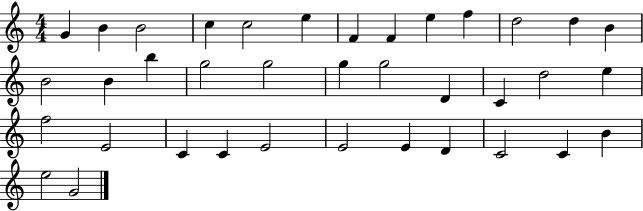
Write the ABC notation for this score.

X:1
T:
M:4/4
L:1/8
K:C
G2 B2 B4 | c2 c4 e2 | F2 F2 e2 f2 | d4 d2 B2 |
B4 B2 b2 | g4 g4 | g2 g4 D2 | C2 d4 e2 |
f4 E4 | C2 C2 E4 | E4 E2 D2 | C4 C2 B2 |
e4 G4 |]